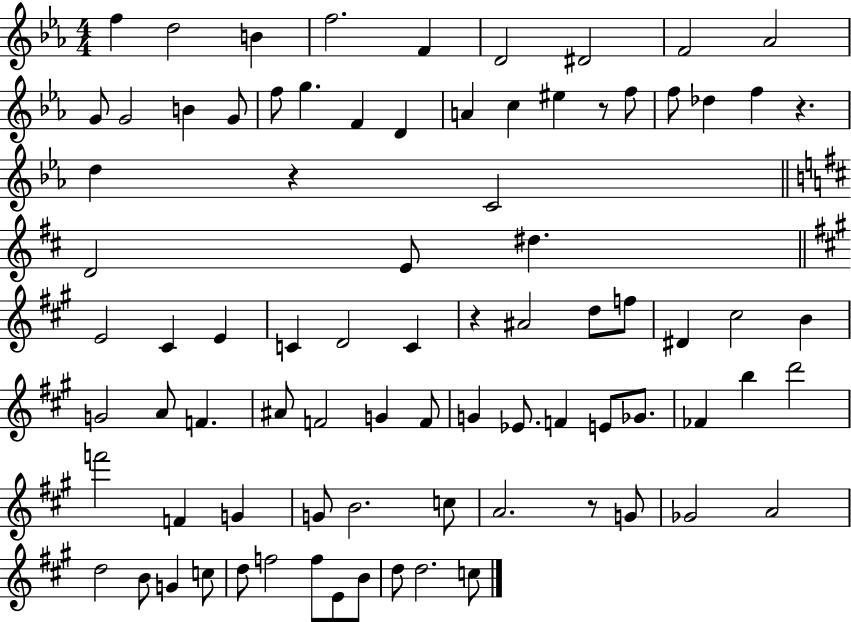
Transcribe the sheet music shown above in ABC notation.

X:1
T:
M:4/4
L:1/8
K:Eb
f2 d4 =B2 | f6 F2 | D4 ^D4 | F4 A4 |
G G4 =B2 G | f g3 F2 D2 | =A2 c2 ^e2 z f | f _d2 f2 z3 |
d2 z2 C4 ||
K:Bm
D4 E ^d3 ||
K:A
E4 C2 E2 | =C2 D4 =C2 | z2 ^A4 d =f | ^D2 c4 B2 |
=G4 A =F3 | ^A =F4 =G2 =F | =G2 _E3/2 =F2 =E _G3/2 | _F2 b2 d'4 |
=f'4 =F2 =G2 | =G B6 =c | A6 z =G | _G4 A4 |
d4 B =G2 =c | d =f4 =f E B | d d6 =c |]